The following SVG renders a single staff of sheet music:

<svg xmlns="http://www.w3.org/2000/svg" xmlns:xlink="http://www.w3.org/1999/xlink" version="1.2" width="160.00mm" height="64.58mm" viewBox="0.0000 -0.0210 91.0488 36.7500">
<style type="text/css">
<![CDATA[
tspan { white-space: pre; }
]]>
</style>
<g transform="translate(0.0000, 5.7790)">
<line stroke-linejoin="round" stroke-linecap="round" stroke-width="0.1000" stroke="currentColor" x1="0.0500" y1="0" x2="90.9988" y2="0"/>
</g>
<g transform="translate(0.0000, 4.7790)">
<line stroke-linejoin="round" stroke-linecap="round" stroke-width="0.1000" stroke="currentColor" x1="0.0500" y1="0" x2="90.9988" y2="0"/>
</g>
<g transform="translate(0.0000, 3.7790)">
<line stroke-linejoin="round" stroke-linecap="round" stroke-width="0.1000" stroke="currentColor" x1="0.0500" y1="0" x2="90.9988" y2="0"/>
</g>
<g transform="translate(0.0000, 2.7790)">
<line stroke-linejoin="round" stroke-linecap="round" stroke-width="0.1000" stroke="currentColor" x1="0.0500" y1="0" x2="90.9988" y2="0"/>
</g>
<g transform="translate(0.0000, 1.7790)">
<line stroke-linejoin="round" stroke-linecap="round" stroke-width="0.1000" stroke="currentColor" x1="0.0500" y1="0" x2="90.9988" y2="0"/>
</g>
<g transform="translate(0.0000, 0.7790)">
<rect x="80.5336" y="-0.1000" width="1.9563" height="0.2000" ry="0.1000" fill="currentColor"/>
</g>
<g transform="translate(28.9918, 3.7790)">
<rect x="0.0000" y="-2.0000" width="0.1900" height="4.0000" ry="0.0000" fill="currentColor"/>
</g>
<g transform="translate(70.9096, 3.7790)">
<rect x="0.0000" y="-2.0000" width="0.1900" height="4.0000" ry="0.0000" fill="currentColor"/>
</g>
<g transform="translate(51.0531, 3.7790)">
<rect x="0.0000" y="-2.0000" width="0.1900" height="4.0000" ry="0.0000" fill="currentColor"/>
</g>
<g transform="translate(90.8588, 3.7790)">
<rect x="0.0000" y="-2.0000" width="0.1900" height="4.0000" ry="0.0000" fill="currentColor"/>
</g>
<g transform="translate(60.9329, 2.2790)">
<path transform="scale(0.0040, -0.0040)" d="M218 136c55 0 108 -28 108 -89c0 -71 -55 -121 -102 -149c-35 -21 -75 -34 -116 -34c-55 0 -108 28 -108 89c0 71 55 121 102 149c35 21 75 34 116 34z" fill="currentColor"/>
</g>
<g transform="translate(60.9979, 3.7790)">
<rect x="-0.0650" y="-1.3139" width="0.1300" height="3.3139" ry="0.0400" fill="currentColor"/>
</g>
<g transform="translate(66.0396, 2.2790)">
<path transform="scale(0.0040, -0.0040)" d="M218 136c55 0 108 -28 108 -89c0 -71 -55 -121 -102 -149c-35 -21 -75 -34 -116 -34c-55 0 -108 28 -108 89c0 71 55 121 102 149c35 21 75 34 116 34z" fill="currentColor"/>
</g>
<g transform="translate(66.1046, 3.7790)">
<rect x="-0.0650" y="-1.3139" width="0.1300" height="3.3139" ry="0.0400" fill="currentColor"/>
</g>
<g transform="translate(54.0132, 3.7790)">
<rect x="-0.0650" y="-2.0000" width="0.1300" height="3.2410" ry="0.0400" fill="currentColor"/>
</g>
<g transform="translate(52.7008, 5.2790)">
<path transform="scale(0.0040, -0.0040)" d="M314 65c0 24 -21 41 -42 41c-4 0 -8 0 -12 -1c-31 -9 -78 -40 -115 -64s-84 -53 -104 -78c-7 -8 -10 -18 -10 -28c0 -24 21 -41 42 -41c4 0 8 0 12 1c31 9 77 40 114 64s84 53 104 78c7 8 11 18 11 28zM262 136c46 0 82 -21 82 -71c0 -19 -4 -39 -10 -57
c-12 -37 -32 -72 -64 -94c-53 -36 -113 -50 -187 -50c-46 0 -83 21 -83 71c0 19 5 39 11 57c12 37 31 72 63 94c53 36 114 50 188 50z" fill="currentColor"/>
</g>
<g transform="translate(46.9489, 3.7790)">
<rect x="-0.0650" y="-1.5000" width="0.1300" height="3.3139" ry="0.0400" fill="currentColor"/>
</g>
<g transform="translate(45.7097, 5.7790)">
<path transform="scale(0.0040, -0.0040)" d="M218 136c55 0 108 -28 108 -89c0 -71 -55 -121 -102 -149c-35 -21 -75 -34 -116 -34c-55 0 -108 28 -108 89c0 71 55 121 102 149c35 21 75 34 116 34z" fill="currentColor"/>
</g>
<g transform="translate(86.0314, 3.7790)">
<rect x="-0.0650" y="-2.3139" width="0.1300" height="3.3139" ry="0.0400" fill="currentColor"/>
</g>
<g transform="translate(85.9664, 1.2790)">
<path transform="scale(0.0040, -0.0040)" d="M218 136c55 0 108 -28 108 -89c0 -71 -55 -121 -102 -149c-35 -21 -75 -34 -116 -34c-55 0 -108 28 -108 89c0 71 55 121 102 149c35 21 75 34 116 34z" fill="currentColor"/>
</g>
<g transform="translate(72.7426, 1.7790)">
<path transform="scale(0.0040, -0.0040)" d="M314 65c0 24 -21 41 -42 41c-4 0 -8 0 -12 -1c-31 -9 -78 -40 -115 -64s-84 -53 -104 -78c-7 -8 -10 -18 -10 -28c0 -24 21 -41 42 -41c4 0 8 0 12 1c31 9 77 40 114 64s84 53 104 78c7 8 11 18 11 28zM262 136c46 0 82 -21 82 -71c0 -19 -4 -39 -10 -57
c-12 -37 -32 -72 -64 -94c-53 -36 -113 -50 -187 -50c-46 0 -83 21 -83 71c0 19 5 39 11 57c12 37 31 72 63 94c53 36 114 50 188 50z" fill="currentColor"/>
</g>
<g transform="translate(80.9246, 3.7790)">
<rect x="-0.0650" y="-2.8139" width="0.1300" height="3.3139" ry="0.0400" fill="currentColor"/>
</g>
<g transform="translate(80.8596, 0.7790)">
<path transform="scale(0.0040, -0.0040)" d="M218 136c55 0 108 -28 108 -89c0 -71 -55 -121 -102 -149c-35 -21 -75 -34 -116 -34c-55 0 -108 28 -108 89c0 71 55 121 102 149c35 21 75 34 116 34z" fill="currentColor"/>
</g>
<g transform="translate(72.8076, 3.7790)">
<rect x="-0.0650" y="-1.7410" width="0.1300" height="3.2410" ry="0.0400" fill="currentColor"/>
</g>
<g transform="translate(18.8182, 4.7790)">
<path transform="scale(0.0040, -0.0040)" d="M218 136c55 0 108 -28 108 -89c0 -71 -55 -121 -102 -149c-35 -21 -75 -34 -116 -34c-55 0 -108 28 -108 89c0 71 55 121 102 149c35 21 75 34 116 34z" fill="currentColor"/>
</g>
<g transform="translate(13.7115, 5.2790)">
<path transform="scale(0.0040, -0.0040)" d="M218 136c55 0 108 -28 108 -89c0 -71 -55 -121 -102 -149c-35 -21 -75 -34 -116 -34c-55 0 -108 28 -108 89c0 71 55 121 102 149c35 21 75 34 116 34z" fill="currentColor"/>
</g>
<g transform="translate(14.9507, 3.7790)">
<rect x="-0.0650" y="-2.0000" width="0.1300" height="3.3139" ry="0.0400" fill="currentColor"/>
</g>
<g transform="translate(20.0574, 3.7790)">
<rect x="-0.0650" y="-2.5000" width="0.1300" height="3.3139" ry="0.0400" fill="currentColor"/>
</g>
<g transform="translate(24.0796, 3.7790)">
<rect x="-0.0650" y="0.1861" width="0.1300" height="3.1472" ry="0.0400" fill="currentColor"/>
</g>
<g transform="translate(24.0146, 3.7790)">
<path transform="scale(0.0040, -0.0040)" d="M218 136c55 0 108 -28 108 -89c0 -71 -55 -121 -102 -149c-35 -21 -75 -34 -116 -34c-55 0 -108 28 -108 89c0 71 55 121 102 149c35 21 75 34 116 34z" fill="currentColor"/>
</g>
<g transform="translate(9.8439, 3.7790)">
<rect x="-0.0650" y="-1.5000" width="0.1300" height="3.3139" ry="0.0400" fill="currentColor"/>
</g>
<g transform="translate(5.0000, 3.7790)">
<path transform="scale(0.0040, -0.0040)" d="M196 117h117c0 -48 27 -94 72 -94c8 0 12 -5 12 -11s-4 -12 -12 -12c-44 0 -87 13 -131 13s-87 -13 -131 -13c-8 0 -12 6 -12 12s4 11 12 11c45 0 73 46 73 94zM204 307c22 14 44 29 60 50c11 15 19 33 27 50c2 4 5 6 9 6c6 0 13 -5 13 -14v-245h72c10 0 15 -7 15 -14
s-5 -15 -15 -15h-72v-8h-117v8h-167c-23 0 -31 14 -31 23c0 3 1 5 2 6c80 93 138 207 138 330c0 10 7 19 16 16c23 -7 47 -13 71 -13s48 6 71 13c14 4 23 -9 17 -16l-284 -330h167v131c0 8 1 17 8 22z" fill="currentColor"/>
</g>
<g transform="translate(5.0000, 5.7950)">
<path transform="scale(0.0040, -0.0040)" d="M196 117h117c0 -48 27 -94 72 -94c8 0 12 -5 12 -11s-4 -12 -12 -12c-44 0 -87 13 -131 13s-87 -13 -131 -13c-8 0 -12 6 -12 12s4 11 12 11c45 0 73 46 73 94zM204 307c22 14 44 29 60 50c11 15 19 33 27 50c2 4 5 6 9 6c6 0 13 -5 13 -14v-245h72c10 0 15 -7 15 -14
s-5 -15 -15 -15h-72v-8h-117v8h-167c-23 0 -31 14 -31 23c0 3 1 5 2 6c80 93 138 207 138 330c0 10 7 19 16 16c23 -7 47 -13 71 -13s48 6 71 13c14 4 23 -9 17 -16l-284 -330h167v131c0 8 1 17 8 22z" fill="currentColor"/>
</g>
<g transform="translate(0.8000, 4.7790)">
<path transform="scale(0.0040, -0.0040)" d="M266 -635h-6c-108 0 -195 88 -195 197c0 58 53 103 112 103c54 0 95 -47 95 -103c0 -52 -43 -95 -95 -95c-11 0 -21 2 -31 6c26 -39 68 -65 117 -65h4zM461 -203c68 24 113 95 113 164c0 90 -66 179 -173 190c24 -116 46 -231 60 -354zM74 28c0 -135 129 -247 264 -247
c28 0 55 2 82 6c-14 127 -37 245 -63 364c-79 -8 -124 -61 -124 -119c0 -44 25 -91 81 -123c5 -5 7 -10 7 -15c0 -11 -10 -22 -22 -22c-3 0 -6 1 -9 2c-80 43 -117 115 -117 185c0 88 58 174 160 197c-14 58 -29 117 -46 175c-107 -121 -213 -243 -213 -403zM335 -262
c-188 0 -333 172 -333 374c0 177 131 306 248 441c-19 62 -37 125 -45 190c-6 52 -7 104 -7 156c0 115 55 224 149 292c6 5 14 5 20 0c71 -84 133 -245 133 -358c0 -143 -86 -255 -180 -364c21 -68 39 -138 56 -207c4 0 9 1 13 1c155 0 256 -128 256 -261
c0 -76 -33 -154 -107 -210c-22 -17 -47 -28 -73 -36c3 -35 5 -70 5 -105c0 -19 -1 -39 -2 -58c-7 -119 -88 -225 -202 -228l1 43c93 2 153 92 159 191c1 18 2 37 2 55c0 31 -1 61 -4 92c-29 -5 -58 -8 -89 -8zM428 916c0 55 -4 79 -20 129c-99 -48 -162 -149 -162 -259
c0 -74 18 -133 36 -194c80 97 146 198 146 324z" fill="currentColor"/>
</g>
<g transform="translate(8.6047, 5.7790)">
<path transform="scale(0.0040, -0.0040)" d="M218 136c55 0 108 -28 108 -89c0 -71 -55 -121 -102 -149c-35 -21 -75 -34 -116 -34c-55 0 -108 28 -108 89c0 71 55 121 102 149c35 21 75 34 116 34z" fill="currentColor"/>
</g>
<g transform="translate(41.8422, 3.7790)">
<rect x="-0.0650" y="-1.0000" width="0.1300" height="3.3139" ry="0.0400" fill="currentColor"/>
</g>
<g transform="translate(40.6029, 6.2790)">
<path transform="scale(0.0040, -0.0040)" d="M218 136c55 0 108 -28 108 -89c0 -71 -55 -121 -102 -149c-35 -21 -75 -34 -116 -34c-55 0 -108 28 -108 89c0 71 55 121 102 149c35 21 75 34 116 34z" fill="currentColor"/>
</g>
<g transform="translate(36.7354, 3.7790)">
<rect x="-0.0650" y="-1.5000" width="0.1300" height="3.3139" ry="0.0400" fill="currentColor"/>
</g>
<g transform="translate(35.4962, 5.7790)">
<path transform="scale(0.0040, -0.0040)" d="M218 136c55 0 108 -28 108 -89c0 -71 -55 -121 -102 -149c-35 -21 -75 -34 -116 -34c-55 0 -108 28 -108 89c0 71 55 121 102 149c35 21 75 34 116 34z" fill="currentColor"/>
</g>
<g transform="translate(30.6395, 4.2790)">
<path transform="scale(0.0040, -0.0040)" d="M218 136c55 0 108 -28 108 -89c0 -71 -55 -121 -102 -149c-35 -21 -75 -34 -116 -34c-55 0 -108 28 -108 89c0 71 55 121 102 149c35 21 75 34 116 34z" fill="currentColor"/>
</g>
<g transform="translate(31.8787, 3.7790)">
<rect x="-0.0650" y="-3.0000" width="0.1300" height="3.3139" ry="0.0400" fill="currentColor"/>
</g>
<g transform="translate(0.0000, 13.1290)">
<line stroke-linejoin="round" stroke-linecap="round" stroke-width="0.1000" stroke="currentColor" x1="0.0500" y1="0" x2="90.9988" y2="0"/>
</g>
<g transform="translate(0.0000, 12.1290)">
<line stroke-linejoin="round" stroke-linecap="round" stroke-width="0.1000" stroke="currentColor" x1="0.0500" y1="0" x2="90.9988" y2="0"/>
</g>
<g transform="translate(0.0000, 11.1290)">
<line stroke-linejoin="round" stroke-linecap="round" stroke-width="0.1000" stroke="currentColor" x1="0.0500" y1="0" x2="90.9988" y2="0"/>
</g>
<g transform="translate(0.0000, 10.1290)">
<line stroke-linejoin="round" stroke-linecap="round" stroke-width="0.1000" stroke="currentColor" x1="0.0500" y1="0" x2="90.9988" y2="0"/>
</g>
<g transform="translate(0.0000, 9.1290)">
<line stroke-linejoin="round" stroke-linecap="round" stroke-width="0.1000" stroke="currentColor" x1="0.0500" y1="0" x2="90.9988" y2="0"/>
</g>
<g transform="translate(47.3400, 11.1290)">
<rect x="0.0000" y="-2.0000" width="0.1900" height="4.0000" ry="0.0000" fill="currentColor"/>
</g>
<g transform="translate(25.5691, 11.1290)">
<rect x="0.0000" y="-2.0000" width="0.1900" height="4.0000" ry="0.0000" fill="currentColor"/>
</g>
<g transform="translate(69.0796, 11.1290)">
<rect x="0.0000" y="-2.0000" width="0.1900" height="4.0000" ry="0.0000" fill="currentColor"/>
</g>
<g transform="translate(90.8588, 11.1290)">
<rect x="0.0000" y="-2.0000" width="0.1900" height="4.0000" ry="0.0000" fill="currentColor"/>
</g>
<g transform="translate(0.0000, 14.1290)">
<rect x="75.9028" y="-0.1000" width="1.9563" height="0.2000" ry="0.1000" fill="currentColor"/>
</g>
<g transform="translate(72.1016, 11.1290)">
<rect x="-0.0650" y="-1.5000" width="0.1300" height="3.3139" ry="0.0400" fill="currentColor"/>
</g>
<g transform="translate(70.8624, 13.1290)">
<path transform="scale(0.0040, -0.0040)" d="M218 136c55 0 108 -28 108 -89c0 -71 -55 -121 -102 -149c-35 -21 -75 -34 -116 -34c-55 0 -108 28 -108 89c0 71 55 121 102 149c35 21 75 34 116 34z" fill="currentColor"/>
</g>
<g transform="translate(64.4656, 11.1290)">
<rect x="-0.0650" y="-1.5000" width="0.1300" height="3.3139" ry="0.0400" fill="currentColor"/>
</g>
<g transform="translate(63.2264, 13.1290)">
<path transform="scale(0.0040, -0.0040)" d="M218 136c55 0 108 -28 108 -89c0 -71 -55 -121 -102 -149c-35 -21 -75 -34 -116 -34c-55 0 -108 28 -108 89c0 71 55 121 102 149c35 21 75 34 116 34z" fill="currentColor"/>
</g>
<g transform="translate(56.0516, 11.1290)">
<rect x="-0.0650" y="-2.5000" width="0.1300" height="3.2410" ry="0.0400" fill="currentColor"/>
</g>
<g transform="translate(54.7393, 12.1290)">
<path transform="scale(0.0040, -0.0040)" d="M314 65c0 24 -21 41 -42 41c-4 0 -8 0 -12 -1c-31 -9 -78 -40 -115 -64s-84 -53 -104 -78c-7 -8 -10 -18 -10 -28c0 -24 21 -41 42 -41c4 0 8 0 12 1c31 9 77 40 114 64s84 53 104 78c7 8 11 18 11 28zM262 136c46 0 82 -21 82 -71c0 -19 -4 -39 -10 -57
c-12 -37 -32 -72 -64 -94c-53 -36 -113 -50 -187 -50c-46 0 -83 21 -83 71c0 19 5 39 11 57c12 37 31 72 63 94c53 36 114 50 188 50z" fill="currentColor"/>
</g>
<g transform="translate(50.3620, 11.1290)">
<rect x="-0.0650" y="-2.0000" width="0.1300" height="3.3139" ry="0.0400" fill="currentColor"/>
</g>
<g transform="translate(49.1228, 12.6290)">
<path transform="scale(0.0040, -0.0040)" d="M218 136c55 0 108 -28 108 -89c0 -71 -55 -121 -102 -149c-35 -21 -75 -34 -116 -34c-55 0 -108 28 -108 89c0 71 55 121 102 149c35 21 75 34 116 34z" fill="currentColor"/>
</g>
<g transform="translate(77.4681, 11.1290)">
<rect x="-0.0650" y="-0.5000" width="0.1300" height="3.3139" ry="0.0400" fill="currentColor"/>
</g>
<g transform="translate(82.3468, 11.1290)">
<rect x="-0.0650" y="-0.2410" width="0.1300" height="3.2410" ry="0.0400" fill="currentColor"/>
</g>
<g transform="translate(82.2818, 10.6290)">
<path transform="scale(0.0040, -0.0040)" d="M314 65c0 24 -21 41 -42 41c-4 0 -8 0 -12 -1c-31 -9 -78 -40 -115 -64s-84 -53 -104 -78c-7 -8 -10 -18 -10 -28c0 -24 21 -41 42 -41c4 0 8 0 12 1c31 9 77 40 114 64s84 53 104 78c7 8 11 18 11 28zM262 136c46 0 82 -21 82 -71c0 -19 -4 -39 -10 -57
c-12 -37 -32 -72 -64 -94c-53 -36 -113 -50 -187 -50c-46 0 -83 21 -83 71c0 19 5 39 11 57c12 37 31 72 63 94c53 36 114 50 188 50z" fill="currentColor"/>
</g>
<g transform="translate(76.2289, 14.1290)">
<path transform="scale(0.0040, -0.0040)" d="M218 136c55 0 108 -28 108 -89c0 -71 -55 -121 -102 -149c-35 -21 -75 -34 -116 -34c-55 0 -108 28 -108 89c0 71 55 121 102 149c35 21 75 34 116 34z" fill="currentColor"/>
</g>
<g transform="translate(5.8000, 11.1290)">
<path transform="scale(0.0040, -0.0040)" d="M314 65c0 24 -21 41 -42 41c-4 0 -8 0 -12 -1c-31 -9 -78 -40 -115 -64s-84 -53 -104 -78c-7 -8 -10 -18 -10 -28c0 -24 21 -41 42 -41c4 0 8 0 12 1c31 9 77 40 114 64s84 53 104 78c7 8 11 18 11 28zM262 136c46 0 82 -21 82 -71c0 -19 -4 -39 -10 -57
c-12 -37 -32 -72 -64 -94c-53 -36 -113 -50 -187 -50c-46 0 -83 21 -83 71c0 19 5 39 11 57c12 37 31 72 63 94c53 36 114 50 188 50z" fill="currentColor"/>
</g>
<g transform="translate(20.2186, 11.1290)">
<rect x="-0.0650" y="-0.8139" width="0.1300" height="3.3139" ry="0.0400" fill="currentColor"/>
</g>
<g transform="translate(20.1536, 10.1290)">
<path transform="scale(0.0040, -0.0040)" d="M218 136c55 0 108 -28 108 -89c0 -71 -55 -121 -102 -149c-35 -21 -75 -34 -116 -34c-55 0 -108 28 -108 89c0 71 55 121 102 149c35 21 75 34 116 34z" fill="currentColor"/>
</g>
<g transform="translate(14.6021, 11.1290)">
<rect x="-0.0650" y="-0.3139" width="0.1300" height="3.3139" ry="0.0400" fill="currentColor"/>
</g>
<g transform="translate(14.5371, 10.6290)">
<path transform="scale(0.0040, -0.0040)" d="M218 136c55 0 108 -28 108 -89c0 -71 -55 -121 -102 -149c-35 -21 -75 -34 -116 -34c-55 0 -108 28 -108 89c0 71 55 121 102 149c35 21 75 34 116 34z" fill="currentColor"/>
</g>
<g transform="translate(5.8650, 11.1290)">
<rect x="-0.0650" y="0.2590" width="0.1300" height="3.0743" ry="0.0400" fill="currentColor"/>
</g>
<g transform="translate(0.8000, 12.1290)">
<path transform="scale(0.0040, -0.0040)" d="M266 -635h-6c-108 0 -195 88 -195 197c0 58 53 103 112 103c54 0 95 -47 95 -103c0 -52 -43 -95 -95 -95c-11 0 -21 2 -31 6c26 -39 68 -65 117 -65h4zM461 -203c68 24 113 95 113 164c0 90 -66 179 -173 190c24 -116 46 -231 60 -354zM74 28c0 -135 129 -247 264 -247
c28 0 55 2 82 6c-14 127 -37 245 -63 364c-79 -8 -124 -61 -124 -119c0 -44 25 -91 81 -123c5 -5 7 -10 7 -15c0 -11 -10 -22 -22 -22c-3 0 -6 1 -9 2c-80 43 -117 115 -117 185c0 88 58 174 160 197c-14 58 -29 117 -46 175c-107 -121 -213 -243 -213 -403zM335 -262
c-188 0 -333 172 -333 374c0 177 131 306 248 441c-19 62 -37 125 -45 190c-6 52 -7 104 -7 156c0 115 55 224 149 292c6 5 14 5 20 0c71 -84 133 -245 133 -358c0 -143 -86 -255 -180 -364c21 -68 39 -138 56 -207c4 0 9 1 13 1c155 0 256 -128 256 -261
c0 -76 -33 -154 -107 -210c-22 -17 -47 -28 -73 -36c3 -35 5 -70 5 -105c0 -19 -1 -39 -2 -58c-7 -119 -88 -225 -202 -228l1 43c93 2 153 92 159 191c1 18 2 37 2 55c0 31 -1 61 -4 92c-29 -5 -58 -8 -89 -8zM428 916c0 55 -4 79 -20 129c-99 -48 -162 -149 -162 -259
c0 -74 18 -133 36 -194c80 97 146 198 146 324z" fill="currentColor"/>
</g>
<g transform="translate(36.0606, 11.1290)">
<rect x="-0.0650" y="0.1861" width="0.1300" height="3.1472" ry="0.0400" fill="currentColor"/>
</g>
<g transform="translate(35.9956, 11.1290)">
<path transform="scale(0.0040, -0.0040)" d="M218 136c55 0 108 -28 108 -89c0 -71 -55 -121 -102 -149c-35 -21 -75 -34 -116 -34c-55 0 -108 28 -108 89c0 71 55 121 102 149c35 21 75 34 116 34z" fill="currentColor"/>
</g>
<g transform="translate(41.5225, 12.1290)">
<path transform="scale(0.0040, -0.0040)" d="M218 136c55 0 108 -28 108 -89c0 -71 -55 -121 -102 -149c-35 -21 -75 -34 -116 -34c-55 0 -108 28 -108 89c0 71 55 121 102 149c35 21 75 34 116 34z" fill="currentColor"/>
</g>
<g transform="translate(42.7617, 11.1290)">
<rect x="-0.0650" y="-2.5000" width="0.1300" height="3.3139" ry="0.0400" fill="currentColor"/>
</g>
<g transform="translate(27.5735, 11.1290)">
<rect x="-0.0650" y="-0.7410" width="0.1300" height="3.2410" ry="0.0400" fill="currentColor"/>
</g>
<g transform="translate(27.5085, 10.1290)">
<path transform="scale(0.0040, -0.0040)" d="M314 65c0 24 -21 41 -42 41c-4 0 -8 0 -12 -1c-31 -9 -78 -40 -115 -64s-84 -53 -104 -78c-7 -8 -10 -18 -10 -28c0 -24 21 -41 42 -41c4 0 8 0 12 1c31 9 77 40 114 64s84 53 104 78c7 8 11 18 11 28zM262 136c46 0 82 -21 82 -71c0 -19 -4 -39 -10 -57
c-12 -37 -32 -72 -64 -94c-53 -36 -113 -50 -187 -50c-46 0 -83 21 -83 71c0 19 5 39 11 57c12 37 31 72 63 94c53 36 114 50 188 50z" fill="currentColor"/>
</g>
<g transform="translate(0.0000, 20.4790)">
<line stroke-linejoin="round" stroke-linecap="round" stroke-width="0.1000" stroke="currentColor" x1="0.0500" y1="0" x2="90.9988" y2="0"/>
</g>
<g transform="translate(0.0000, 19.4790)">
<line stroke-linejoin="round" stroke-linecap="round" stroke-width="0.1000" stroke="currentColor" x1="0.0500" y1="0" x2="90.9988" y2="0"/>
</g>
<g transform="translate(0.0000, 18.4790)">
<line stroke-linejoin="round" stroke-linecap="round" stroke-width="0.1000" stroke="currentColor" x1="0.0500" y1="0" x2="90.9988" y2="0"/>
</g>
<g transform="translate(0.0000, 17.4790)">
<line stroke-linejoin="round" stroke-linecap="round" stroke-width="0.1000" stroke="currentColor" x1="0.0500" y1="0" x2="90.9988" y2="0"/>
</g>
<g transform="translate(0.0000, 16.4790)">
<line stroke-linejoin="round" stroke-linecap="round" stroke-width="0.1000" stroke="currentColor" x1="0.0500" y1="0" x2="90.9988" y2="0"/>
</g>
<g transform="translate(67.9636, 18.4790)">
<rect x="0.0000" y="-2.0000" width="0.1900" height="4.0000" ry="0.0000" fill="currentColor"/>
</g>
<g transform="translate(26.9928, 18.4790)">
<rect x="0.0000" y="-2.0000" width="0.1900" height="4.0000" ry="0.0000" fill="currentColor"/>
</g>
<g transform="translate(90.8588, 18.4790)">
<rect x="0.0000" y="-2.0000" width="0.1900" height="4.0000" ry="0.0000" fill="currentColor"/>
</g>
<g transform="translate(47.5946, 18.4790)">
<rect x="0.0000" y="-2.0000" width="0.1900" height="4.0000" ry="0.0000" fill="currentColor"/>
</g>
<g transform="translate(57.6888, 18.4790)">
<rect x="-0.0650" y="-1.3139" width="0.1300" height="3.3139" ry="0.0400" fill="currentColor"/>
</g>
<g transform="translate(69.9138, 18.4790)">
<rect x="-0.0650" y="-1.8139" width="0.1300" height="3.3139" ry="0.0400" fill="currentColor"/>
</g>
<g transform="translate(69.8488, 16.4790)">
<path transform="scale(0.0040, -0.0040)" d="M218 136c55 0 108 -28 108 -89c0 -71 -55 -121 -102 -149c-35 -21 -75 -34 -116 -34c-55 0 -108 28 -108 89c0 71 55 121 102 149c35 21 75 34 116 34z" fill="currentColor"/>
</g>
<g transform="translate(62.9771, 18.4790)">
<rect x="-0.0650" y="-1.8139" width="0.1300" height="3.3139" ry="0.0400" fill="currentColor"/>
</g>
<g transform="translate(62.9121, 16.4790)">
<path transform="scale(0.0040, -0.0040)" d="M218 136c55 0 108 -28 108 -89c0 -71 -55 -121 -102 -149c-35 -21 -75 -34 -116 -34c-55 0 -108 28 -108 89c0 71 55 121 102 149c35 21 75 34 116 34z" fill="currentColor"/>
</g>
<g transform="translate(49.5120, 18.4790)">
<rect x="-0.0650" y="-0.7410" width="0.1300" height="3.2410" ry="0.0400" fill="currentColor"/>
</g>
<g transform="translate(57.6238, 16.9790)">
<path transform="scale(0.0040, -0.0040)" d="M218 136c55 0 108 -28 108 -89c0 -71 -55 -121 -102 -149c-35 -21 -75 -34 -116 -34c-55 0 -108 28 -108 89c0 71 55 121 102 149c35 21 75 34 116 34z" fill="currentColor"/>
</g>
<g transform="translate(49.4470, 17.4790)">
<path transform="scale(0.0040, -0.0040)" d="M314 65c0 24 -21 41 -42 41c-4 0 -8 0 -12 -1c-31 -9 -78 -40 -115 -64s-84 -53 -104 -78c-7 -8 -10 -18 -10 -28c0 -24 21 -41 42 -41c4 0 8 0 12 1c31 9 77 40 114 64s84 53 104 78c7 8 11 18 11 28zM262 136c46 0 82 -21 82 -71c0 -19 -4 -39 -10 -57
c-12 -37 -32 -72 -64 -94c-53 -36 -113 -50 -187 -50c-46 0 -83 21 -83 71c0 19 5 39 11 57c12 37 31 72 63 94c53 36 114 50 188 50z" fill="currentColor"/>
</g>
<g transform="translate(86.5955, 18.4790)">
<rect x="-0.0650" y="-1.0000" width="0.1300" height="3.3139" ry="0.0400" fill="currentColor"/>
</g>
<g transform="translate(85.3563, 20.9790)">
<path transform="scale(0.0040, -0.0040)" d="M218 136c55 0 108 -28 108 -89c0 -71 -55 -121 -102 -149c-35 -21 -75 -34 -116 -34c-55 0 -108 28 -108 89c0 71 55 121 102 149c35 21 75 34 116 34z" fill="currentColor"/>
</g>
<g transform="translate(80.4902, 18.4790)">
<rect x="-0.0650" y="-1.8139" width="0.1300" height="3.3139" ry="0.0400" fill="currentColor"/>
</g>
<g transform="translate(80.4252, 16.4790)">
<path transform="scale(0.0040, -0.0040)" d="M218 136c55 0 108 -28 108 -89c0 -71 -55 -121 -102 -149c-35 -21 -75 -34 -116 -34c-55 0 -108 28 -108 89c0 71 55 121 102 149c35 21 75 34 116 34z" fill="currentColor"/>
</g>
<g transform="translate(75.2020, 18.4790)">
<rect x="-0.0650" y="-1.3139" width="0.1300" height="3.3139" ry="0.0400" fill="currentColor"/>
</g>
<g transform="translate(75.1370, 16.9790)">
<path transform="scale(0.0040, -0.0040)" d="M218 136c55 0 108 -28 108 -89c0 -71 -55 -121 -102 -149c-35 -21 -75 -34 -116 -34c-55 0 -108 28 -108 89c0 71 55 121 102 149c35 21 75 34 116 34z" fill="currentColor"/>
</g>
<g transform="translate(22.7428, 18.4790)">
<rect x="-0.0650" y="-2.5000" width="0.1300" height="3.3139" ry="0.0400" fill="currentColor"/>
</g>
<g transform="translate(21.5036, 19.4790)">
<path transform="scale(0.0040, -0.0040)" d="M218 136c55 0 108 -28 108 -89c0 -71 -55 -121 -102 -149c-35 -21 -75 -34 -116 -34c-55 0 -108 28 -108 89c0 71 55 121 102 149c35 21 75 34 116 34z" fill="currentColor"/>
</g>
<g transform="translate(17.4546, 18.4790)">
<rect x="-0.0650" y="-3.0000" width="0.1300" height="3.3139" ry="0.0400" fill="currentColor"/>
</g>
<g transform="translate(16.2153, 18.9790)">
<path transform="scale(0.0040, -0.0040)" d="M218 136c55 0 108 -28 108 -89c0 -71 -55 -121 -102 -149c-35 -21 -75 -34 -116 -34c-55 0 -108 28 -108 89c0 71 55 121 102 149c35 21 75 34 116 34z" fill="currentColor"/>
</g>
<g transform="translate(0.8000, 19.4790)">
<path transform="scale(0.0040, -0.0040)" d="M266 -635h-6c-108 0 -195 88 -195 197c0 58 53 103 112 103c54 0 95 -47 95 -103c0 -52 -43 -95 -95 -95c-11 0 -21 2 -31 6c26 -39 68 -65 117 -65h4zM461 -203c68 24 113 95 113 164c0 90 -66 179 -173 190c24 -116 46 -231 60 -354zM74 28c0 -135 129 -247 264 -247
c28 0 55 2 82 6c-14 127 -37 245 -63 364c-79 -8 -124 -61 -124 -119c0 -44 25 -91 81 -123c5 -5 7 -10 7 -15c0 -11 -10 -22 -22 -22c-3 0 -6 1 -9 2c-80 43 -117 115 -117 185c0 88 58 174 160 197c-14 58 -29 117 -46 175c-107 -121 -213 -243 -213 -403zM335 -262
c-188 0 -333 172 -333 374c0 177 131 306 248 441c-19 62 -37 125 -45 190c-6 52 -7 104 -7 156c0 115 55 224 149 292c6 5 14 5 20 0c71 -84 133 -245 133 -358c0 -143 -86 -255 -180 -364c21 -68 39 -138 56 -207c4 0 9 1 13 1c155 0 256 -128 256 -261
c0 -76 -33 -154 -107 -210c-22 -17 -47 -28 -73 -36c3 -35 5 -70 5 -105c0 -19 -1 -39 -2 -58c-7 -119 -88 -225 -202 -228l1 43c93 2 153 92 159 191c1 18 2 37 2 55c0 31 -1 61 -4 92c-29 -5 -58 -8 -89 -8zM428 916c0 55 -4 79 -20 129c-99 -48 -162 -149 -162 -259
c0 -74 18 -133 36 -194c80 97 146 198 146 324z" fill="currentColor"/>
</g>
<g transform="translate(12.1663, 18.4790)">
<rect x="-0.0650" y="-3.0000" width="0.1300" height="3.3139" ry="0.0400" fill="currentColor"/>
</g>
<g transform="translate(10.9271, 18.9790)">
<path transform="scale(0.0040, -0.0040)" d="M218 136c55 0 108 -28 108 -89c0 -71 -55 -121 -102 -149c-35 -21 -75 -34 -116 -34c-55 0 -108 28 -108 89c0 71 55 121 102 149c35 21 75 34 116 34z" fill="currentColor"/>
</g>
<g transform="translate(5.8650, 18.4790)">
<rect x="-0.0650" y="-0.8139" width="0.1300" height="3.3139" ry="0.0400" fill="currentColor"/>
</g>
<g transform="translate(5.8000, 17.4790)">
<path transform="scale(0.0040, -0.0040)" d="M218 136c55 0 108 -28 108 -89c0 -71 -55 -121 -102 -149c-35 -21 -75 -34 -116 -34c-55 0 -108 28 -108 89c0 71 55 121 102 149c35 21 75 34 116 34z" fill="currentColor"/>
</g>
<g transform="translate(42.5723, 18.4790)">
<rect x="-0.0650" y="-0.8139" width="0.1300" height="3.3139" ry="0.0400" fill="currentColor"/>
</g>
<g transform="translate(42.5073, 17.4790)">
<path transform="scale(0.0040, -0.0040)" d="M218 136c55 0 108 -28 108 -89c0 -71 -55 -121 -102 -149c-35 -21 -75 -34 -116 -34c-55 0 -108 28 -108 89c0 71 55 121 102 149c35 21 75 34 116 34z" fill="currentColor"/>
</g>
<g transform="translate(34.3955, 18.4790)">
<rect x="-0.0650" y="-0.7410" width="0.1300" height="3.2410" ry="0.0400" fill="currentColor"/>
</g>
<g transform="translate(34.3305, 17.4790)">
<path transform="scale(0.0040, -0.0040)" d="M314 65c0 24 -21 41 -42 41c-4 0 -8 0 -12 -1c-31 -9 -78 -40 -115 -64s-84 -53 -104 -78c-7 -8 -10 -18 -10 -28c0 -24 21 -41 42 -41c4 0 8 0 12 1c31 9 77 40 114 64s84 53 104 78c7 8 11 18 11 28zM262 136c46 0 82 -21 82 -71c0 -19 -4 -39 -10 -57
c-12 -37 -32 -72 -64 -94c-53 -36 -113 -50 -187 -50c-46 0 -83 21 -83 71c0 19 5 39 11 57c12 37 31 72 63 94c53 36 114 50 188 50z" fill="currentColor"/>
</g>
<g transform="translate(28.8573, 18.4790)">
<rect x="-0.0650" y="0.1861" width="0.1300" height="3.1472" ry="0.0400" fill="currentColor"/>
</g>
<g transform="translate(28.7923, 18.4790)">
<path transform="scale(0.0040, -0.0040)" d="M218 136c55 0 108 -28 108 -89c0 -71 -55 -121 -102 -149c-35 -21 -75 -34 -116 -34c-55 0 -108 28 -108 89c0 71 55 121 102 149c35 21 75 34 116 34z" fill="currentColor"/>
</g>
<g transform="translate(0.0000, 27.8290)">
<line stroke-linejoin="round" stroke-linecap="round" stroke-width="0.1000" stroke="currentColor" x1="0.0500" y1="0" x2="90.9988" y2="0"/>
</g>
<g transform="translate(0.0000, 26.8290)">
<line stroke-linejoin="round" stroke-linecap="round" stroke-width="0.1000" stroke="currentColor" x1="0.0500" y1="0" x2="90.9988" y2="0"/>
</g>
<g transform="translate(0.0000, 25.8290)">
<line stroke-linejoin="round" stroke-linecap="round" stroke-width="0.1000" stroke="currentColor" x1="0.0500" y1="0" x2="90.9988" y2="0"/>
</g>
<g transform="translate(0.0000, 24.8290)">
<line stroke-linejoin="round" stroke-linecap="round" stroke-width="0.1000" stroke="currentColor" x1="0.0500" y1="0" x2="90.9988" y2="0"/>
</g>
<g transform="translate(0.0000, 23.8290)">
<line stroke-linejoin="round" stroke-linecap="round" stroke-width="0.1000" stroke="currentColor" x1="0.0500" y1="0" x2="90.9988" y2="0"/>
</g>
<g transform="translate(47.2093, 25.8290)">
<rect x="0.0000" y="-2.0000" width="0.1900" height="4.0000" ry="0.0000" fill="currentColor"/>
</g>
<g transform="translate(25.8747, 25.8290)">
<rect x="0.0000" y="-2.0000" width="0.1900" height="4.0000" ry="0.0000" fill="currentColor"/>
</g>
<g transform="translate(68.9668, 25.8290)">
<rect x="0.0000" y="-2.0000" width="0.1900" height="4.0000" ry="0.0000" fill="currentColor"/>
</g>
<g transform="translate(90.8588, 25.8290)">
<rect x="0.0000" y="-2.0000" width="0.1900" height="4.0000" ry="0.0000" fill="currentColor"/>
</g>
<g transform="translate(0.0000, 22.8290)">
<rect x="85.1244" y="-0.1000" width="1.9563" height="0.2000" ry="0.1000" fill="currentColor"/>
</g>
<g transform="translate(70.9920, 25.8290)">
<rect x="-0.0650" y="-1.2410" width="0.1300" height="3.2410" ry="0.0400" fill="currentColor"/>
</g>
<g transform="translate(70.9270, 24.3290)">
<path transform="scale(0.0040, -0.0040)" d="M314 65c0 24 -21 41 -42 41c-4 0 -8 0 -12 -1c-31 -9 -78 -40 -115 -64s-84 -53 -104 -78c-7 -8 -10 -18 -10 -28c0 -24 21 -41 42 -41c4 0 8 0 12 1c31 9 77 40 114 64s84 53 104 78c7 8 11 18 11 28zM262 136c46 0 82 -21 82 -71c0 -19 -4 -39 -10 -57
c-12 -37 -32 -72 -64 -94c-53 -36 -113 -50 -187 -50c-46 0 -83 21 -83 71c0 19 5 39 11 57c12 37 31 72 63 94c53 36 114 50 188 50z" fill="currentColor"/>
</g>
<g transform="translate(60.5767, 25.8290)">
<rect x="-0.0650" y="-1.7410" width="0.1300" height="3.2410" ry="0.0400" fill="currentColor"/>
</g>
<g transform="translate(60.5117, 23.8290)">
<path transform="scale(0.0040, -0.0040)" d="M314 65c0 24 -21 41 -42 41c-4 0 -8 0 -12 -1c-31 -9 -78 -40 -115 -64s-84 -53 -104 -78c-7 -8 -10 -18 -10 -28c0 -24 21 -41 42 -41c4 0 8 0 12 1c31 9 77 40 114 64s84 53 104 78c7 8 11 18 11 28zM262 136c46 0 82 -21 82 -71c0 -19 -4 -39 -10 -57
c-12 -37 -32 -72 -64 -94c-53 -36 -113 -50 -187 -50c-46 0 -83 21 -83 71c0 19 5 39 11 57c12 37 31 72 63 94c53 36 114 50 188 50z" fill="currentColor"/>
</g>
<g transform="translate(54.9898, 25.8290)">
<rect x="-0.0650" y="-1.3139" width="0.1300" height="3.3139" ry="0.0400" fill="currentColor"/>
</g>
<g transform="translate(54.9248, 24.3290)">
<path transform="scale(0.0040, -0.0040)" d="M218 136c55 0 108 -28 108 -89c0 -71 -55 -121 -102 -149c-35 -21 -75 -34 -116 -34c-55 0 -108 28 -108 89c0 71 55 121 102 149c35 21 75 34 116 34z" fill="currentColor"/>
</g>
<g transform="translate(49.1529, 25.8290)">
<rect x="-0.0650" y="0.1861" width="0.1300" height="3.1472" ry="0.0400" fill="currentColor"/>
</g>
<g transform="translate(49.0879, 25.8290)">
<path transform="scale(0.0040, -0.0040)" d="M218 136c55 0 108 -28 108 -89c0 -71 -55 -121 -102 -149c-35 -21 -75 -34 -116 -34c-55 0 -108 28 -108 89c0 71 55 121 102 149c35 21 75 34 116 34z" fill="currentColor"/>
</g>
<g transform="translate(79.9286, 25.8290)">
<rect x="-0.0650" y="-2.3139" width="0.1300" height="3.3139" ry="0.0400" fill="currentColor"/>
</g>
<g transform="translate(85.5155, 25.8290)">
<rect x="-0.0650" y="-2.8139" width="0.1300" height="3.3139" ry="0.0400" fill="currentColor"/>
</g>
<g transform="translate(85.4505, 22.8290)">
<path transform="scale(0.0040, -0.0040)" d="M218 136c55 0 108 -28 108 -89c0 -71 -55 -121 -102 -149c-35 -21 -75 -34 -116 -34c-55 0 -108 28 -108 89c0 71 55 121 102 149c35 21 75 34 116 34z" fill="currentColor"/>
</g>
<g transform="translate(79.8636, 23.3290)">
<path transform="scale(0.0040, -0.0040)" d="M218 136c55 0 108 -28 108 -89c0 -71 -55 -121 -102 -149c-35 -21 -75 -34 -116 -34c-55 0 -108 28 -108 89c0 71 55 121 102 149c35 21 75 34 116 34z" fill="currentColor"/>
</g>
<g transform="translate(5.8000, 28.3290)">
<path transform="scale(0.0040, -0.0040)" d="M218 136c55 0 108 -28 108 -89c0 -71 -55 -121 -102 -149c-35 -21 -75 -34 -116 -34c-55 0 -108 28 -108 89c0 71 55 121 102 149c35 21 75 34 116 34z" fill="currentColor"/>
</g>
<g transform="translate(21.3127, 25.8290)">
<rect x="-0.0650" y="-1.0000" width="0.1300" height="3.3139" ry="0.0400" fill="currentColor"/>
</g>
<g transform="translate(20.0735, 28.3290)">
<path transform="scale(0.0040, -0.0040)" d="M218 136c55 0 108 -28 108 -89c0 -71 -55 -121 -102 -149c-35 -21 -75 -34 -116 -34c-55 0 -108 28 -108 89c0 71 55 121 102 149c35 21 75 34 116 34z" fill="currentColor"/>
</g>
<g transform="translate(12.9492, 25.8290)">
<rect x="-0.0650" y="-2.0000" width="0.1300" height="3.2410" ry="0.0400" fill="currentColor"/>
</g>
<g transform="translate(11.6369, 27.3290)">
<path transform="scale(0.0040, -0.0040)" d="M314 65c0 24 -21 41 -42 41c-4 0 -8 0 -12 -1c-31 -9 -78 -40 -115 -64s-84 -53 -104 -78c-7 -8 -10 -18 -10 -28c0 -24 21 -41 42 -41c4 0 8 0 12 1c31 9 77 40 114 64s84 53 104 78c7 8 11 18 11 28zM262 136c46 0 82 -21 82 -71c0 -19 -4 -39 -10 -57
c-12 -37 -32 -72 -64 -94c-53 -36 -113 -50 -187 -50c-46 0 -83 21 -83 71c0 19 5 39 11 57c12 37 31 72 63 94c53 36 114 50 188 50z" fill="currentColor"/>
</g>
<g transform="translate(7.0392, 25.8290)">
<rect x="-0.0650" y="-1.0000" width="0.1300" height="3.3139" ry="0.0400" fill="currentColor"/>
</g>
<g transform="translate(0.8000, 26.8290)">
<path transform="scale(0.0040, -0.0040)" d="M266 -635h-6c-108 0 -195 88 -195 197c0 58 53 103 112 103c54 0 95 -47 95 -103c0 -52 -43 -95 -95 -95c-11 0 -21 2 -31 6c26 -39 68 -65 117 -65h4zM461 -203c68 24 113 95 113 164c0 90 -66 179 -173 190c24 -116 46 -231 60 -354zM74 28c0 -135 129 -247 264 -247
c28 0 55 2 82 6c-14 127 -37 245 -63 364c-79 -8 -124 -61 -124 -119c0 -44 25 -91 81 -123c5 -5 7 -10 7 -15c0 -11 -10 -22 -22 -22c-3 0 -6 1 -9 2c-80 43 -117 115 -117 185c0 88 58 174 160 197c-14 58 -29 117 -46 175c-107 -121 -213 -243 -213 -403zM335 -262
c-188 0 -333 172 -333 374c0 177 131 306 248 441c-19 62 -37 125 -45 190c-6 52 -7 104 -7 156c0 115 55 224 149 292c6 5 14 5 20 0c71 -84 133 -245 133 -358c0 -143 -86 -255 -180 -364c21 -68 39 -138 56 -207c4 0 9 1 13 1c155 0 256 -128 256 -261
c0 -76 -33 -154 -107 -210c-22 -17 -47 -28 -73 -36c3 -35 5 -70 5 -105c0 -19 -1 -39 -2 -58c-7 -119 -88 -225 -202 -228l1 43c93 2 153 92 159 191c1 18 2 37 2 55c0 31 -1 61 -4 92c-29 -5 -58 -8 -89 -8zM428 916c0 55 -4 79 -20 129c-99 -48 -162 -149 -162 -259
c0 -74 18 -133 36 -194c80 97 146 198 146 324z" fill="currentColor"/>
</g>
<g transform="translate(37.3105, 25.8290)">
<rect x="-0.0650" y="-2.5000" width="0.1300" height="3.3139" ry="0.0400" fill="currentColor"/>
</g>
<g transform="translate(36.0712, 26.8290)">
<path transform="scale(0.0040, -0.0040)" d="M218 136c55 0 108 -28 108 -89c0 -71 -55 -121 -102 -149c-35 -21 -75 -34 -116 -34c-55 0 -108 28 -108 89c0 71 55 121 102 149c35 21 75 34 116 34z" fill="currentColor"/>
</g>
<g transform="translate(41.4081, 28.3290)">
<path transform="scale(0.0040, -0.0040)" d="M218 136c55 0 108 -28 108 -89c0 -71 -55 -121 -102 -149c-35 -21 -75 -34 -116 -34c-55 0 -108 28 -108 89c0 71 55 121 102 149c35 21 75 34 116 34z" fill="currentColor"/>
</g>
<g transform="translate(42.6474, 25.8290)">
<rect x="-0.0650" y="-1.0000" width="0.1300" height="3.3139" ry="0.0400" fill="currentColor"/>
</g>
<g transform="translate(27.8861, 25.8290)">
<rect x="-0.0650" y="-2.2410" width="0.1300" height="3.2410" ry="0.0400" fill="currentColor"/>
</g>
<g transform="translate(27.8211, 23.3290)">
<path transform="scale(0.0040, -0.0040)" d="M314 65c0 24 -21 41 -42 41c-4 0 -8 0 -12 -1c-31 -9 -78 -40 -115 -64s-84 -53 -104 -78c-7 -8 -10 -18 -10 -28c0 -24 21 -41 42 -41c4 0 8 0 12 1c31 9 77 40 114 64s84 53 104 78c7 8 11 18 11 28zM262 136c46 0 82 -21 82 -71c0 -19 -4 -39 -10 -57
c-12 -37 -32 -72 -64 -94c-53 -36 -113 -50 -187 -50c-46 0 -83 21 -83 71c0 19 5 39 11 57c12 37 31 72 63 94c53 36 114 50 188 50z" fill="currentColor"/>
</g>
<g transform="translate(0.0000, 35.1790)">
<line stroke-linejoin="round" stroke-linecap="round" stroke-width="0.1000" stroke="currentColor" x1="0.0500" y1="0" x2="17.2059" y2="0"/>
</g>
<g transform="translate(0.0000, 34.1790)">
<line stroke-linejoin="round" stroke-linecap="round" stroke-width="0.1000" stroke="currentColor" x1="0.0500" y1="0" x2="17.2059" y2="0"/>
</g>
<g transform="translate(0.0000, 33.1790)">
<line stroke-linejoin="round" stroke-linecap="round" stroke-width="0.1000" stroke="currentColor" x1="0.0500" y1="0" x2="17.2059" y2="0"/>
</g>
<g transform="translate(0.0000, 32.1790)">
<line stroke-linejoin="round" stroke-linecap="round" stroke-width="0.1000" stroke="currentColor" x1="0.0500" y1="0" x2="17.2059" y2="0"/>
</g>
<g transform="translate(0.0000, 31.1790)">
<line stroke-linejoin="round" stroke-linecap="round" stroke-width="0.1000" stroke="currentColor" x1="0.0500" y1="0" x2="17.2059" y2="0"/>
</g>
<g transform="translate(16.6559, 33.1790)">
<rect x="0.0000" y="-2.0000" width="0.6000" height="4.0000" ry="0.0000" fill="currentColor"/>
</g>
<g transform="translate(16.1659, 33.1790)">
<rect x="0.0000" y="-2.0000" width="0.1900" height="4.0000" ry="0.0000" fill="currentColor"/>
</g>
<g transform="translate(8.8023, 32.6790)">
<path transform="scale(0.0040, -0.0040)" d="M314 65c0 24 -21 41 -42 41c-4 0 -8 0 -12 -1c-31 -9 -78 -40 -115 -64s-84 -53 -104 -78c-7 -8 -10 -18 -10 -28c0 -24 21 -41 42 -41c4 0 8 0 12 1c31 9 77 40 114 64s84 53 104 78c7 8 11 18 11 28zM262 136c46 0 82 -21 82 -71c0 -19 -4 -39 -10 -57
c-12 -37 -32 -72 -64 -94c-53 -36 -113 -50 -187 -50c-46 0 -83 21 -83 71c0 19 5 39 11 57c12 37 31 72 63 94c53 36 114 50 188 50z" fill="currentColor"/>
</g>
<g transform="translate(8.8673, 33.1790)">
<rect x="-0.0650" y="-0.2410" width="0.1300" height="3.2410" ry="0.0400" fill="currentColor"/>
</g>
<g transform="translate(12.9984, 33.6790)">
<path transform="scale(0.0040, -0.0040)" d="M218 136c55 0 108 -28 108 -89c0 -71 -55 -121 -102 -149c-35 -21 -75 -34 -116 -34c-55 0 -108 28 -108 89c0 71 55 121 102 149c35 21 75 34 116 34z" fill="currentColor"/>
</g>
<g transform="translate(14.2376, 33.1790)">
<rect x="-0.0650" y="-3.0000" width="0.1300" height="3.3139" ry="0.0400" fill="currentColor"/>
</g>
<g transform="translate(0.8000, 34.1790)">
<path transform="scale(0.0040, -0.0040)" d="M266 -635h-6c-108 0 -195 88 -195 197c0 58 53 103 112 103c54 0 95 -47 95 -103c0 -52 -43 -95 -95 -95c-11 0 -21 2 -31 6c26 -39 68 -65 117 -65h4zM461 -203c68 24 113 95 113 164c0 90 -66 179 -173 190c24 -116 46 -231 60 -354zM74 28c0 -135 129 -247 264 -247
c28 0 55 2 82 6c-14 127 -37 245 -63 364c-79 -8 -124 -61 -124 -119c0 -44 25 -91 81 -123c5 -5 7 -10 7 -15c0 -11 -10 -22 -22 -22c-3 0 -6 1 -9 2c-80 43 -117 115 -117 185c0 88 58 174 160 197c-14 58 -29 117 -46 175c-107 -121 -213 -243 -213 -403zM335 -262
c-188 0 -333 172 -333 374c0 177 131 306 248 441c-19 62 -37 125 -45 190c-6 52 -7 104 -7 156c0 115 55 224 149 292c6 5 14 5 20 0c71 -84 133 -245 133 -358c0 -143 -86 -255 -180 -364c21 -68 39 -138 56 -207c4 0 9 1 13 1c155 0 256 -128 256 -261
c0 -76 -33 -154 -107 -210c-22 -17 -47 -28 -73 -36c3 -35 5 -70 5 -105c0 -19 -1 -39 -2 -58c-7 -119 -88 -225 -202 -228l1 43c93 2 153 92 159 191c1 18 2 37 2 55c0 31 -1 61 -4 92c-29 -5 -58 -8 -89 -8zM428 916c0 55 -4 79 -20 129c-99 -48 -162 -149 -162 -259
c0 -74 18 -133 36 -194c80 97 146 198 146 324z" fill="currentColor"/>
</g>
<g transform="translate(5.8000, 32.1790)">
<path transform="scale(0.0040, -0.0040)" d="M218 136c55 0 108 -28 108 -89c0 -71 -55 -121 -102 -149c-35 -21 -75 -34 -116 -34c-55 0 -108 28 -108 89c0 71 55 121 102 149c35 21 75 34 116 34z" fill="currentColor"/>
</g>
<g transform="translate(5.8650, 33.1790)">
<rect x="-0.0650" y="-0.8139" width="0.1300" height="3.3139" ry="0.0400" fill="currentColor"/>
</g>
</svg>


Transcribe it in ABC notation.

X:1
T:
M:4/4
L:1/8
K:C
E2 F2 G2 B2 | A2 E2 D2 E2 | F4 e2 e2 | f4 a2 g2 |
B4 c2 d2 | d4 B2 G2 | F2 G4 E2 | E2 C2 c4 |
d2 A2 A2 G2 | B2 d4 d2 | d4 e2 f2 | f2 e2 f2 D2 |
D2 F4 D2 | g4 G2 D2 | B2 e2 f4 | e4 g2 a2 |
d2 c4 A2 |]